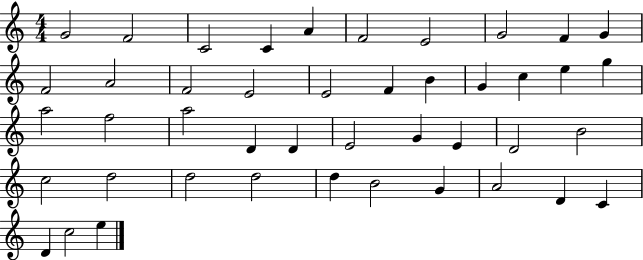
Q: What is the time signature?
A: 4/4